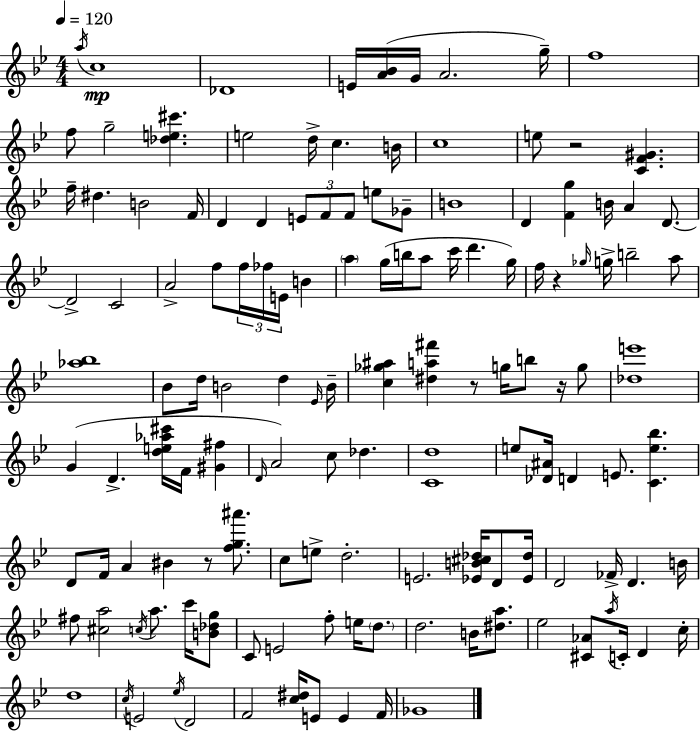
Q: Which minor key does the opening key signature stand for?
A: G minor